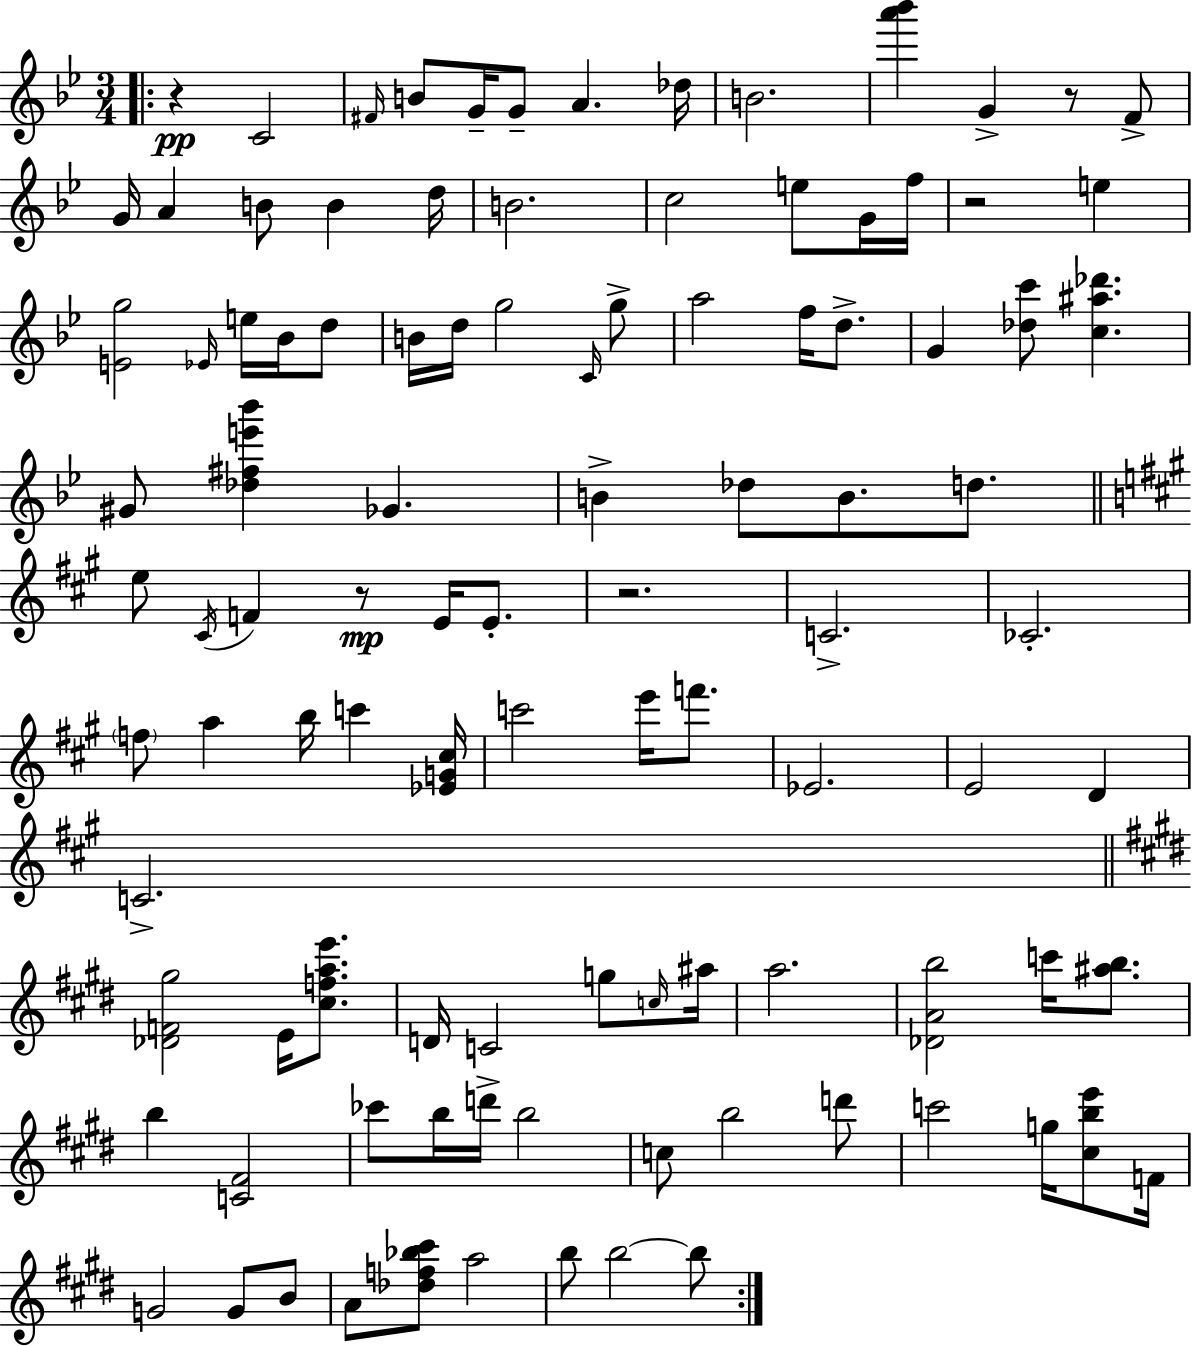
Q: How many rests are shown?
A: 5